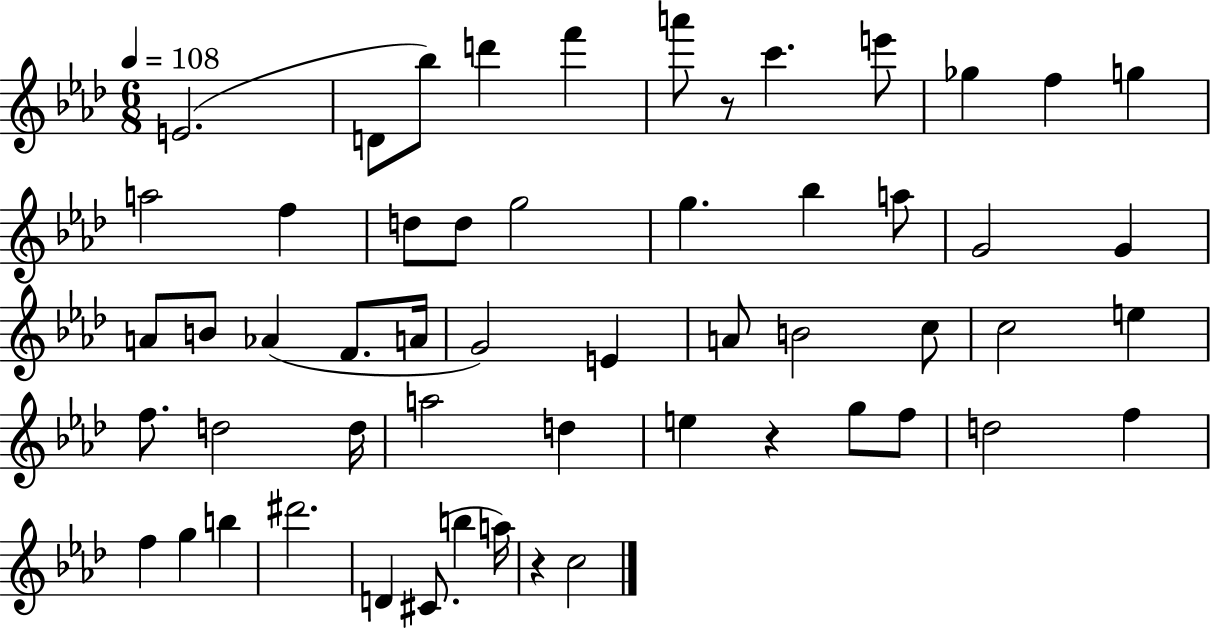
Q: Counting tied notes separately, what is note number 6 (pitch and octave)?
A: A6